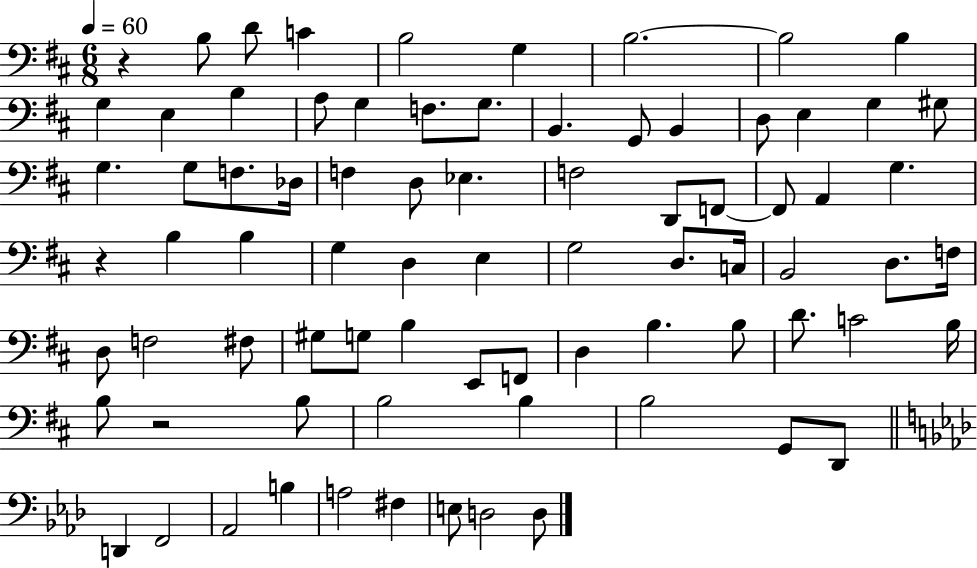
X:1
T:
M:6/8
L:1/8
Q:1/4=60
K:D clef=bass
z2 B, D =C2 | B,4 G,2 | B,6- | B,4 B,2 |
G,2 E,2 B,2 | A, G,2 =F,3/2 G,3/2 | B,,3 G,, B,,2 | D, E,2 G,2 ^G, |
G,3 G, =F,3/2 _D,/2 | =F,2 D, _E,3 | =F,4 D,, =F,,- | =F,, A,,2 G,3 |
z2 B,2 B,2 | G,2 D,2 E,2 | G,4 D,3/2 =C,/2 | B,,4 D,3/2 =F,/2 |
D, =F,4 ^F, | ^G, =G, B,2 E,, =F,, | D,2 B,3 B, | D3/2 =C4 B,/2 |
B, z4 B, | B,4 B,2 | B,4 G,, D,, ||
K:Fm clef=bass
=D,,2 F,,4 | A,,4 =B,2 | =A,4 ^F,2 | =E, =D,4 =D, |]